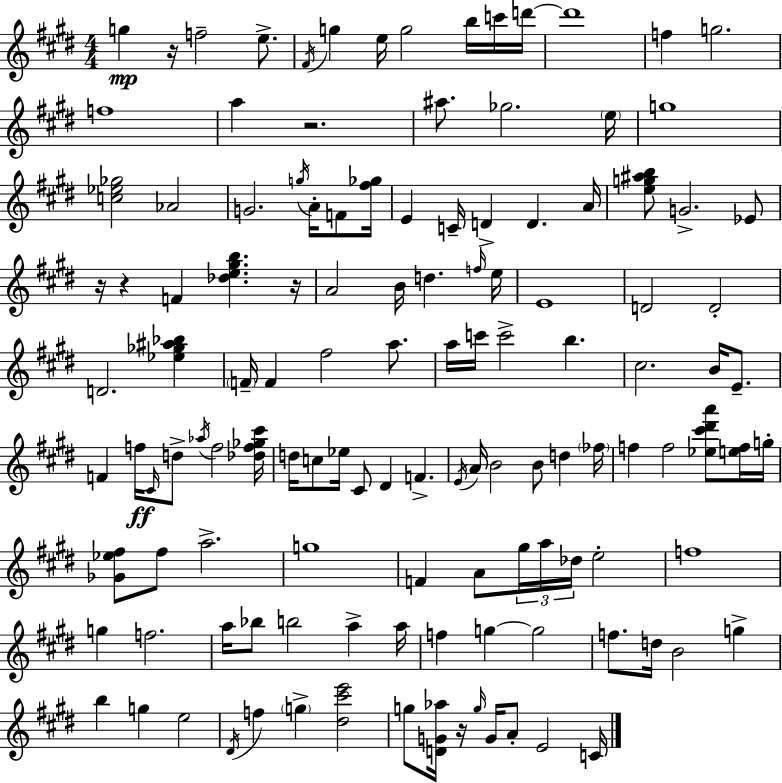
{
  \clef treble
  \numericTimeSignature
  \time 4/4
  \key e \major
  g''4\mp r16 f''2-- e''8.-> | \acciaccatura { fis'16 } g''4 e''16 g''2 b''16 c'''16 d'''16~ | d'''1 | f''4 g''2. | \break f''1 | a''4 r2. | ais''8. ges''2. \parenthesize e''16 | g''1 | \break <c'' ees'' ges''>2 aes'2 | g'2. \acciaccatura { g''16 } a'16-. f'8 <fis'' ges''>16 | e'4 c'16-- d'4-> d'4. a'16 | <e'' g'' ais'' b''>8 g'2.-> ees'8 | \break r16 r4 f'4 <des'' e'' gis'' b''>4. r16 | a'2 b'16 d''4. \grace { f''16 } e''16 | e'1 | d'2 d'2-. | \break d'2. <ees'' ges'' ais'' bes''>4 | \parenthesize f'16-- f'4 fis''2 a''8. | a''16 c'''16 c'''2-> b''4. | cis''2. b'16 e'8.-- | \break f'4 f''16\ff \grace { cis'16 } d''8-> \acciaccatura { aes''16 } f''2 <des'' f'' ges'' cis'''>16 | d''16 c''8 ees''16 cis'8 dis'4 f'4.-> | \acciaccatura { e'16 } a'16 b'2 b'8 d''4 \parenthesize fes''16 | f''4 f''2 <ees'' cis''' dis''' a'''>8 <e'' f''>16 g''16-. | \break <ges' ees'' fis''>8 fis''8 a''2.-> | g''1 | f'4 a'8 \tuplet 3/2 { gis''16 a''16 des''16 } e''2-. | f''1 | \break g''4 f''2. | a''16 bes''8 b''2 a''4-> a''16 | f''4 g''4~ g''2 | f''8. d''16 b'2 g''4-> | \break b''4 g''4 e''2 | \acciaccatura { dis'16 } f''4 \parenthesize g''4-> <dis'' cis''' e'''>2 | g''8 <d' g' aes''>16 r16 \grace { g''16 } g'16 a'8-. e'2 c'16 | \bar "|."
}